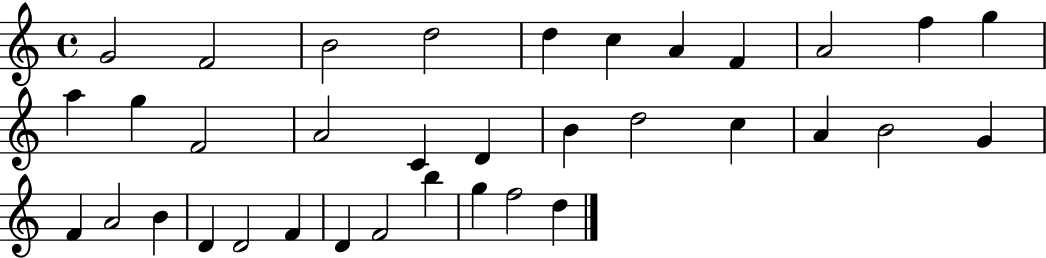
G4/h F4/h B4/h D5/h D5/q C5/q A4/q F4/q A4/h F5/q G5/q A5/q G5/q F4/h A4/h C4/q D4/q B4/q D5/h C5/q A4/q B4/h G4/q F4/q A4/h B4/q D4/q D4/h F4/q D4/q F4/h B5/q G5/q F5/h D5/q